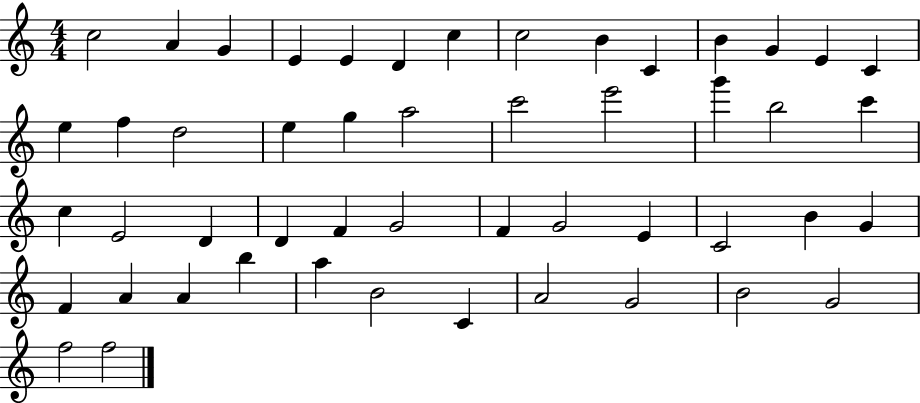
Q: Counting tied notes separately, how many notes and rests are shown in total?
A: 50